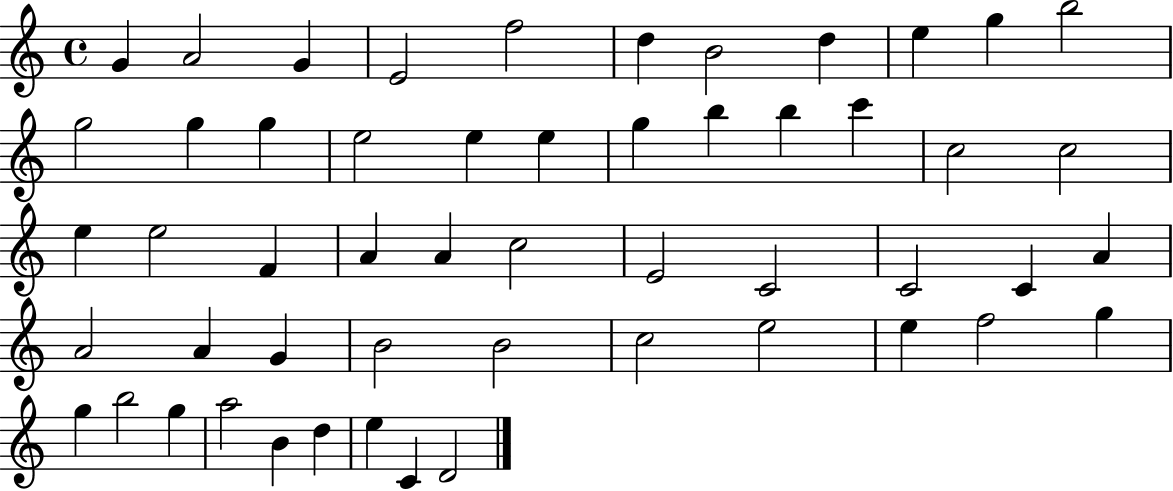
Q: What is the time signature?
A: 4/4